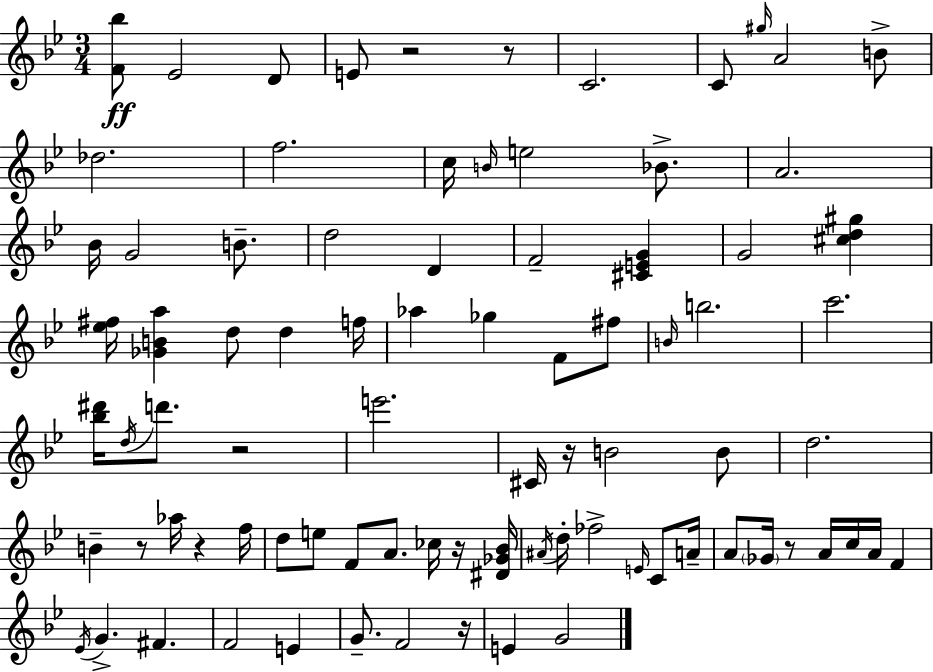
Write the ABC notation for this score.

X:1
T:
M:3/4
L:1/8
K:Gm
!ff![Fb] E4 D | =E z4 z | C6 | C {^g/2} A4 !accent!=B |
_d6 | f6 | c/2 {=B/2} =e4 !accent!_B3/2 | A6 |
B/2 G4 !tenuto!=B3/2 | d4 D2 | !tenuto!F4 [^C=EG]2 | G4 [^cd^g]2 |
[e^f]/2 [_G=Ba]2 d d2 =f/2 | _a2 _g2 F ^f | {=B/2} =b6 | c'6 |
[b^d']/2 {/=d/2} =d'3/2 z4 | =e'6 | ^C/2 z/2 =B4 =B | d6 |
!tenuto!=B2 z _a/2 z2 f/2 | d =e F A3/2 _c/2 z/2 [^D_GB]/2 | {/^A/2} .d/2 !accent!_f4 {=E/2} C !tenuto!=A/2 | A _G/2 z A/2 c/2 A/2 F2 |
{/E/2} !accent!G3 ^F3 | F4 =E2 | !tenuto!G3/2 F4 z/2 | =E2 G4 |]